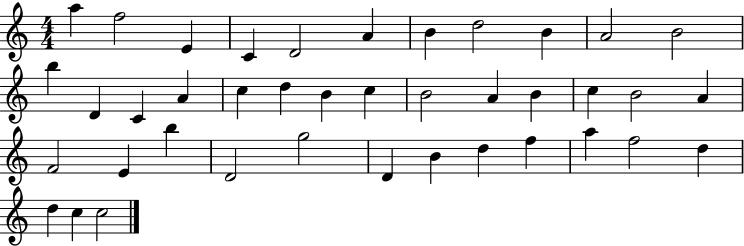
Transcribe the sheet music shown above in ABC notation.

X:1
T:
M:4/4
L:1/8
K:C
a2 f4 E2 | C2 D4 A2 | B2 d4 B2 | A4 B4 |
b2 D2 C2 A2 | c2 d2 B2 c2 | B4 A2 B2 | c2 B4 A2 |
F4 E2 b2 | D4 g4 | D2 B2 d2 f2 | a2 f4 d2 |
d2 c2 c4 |]